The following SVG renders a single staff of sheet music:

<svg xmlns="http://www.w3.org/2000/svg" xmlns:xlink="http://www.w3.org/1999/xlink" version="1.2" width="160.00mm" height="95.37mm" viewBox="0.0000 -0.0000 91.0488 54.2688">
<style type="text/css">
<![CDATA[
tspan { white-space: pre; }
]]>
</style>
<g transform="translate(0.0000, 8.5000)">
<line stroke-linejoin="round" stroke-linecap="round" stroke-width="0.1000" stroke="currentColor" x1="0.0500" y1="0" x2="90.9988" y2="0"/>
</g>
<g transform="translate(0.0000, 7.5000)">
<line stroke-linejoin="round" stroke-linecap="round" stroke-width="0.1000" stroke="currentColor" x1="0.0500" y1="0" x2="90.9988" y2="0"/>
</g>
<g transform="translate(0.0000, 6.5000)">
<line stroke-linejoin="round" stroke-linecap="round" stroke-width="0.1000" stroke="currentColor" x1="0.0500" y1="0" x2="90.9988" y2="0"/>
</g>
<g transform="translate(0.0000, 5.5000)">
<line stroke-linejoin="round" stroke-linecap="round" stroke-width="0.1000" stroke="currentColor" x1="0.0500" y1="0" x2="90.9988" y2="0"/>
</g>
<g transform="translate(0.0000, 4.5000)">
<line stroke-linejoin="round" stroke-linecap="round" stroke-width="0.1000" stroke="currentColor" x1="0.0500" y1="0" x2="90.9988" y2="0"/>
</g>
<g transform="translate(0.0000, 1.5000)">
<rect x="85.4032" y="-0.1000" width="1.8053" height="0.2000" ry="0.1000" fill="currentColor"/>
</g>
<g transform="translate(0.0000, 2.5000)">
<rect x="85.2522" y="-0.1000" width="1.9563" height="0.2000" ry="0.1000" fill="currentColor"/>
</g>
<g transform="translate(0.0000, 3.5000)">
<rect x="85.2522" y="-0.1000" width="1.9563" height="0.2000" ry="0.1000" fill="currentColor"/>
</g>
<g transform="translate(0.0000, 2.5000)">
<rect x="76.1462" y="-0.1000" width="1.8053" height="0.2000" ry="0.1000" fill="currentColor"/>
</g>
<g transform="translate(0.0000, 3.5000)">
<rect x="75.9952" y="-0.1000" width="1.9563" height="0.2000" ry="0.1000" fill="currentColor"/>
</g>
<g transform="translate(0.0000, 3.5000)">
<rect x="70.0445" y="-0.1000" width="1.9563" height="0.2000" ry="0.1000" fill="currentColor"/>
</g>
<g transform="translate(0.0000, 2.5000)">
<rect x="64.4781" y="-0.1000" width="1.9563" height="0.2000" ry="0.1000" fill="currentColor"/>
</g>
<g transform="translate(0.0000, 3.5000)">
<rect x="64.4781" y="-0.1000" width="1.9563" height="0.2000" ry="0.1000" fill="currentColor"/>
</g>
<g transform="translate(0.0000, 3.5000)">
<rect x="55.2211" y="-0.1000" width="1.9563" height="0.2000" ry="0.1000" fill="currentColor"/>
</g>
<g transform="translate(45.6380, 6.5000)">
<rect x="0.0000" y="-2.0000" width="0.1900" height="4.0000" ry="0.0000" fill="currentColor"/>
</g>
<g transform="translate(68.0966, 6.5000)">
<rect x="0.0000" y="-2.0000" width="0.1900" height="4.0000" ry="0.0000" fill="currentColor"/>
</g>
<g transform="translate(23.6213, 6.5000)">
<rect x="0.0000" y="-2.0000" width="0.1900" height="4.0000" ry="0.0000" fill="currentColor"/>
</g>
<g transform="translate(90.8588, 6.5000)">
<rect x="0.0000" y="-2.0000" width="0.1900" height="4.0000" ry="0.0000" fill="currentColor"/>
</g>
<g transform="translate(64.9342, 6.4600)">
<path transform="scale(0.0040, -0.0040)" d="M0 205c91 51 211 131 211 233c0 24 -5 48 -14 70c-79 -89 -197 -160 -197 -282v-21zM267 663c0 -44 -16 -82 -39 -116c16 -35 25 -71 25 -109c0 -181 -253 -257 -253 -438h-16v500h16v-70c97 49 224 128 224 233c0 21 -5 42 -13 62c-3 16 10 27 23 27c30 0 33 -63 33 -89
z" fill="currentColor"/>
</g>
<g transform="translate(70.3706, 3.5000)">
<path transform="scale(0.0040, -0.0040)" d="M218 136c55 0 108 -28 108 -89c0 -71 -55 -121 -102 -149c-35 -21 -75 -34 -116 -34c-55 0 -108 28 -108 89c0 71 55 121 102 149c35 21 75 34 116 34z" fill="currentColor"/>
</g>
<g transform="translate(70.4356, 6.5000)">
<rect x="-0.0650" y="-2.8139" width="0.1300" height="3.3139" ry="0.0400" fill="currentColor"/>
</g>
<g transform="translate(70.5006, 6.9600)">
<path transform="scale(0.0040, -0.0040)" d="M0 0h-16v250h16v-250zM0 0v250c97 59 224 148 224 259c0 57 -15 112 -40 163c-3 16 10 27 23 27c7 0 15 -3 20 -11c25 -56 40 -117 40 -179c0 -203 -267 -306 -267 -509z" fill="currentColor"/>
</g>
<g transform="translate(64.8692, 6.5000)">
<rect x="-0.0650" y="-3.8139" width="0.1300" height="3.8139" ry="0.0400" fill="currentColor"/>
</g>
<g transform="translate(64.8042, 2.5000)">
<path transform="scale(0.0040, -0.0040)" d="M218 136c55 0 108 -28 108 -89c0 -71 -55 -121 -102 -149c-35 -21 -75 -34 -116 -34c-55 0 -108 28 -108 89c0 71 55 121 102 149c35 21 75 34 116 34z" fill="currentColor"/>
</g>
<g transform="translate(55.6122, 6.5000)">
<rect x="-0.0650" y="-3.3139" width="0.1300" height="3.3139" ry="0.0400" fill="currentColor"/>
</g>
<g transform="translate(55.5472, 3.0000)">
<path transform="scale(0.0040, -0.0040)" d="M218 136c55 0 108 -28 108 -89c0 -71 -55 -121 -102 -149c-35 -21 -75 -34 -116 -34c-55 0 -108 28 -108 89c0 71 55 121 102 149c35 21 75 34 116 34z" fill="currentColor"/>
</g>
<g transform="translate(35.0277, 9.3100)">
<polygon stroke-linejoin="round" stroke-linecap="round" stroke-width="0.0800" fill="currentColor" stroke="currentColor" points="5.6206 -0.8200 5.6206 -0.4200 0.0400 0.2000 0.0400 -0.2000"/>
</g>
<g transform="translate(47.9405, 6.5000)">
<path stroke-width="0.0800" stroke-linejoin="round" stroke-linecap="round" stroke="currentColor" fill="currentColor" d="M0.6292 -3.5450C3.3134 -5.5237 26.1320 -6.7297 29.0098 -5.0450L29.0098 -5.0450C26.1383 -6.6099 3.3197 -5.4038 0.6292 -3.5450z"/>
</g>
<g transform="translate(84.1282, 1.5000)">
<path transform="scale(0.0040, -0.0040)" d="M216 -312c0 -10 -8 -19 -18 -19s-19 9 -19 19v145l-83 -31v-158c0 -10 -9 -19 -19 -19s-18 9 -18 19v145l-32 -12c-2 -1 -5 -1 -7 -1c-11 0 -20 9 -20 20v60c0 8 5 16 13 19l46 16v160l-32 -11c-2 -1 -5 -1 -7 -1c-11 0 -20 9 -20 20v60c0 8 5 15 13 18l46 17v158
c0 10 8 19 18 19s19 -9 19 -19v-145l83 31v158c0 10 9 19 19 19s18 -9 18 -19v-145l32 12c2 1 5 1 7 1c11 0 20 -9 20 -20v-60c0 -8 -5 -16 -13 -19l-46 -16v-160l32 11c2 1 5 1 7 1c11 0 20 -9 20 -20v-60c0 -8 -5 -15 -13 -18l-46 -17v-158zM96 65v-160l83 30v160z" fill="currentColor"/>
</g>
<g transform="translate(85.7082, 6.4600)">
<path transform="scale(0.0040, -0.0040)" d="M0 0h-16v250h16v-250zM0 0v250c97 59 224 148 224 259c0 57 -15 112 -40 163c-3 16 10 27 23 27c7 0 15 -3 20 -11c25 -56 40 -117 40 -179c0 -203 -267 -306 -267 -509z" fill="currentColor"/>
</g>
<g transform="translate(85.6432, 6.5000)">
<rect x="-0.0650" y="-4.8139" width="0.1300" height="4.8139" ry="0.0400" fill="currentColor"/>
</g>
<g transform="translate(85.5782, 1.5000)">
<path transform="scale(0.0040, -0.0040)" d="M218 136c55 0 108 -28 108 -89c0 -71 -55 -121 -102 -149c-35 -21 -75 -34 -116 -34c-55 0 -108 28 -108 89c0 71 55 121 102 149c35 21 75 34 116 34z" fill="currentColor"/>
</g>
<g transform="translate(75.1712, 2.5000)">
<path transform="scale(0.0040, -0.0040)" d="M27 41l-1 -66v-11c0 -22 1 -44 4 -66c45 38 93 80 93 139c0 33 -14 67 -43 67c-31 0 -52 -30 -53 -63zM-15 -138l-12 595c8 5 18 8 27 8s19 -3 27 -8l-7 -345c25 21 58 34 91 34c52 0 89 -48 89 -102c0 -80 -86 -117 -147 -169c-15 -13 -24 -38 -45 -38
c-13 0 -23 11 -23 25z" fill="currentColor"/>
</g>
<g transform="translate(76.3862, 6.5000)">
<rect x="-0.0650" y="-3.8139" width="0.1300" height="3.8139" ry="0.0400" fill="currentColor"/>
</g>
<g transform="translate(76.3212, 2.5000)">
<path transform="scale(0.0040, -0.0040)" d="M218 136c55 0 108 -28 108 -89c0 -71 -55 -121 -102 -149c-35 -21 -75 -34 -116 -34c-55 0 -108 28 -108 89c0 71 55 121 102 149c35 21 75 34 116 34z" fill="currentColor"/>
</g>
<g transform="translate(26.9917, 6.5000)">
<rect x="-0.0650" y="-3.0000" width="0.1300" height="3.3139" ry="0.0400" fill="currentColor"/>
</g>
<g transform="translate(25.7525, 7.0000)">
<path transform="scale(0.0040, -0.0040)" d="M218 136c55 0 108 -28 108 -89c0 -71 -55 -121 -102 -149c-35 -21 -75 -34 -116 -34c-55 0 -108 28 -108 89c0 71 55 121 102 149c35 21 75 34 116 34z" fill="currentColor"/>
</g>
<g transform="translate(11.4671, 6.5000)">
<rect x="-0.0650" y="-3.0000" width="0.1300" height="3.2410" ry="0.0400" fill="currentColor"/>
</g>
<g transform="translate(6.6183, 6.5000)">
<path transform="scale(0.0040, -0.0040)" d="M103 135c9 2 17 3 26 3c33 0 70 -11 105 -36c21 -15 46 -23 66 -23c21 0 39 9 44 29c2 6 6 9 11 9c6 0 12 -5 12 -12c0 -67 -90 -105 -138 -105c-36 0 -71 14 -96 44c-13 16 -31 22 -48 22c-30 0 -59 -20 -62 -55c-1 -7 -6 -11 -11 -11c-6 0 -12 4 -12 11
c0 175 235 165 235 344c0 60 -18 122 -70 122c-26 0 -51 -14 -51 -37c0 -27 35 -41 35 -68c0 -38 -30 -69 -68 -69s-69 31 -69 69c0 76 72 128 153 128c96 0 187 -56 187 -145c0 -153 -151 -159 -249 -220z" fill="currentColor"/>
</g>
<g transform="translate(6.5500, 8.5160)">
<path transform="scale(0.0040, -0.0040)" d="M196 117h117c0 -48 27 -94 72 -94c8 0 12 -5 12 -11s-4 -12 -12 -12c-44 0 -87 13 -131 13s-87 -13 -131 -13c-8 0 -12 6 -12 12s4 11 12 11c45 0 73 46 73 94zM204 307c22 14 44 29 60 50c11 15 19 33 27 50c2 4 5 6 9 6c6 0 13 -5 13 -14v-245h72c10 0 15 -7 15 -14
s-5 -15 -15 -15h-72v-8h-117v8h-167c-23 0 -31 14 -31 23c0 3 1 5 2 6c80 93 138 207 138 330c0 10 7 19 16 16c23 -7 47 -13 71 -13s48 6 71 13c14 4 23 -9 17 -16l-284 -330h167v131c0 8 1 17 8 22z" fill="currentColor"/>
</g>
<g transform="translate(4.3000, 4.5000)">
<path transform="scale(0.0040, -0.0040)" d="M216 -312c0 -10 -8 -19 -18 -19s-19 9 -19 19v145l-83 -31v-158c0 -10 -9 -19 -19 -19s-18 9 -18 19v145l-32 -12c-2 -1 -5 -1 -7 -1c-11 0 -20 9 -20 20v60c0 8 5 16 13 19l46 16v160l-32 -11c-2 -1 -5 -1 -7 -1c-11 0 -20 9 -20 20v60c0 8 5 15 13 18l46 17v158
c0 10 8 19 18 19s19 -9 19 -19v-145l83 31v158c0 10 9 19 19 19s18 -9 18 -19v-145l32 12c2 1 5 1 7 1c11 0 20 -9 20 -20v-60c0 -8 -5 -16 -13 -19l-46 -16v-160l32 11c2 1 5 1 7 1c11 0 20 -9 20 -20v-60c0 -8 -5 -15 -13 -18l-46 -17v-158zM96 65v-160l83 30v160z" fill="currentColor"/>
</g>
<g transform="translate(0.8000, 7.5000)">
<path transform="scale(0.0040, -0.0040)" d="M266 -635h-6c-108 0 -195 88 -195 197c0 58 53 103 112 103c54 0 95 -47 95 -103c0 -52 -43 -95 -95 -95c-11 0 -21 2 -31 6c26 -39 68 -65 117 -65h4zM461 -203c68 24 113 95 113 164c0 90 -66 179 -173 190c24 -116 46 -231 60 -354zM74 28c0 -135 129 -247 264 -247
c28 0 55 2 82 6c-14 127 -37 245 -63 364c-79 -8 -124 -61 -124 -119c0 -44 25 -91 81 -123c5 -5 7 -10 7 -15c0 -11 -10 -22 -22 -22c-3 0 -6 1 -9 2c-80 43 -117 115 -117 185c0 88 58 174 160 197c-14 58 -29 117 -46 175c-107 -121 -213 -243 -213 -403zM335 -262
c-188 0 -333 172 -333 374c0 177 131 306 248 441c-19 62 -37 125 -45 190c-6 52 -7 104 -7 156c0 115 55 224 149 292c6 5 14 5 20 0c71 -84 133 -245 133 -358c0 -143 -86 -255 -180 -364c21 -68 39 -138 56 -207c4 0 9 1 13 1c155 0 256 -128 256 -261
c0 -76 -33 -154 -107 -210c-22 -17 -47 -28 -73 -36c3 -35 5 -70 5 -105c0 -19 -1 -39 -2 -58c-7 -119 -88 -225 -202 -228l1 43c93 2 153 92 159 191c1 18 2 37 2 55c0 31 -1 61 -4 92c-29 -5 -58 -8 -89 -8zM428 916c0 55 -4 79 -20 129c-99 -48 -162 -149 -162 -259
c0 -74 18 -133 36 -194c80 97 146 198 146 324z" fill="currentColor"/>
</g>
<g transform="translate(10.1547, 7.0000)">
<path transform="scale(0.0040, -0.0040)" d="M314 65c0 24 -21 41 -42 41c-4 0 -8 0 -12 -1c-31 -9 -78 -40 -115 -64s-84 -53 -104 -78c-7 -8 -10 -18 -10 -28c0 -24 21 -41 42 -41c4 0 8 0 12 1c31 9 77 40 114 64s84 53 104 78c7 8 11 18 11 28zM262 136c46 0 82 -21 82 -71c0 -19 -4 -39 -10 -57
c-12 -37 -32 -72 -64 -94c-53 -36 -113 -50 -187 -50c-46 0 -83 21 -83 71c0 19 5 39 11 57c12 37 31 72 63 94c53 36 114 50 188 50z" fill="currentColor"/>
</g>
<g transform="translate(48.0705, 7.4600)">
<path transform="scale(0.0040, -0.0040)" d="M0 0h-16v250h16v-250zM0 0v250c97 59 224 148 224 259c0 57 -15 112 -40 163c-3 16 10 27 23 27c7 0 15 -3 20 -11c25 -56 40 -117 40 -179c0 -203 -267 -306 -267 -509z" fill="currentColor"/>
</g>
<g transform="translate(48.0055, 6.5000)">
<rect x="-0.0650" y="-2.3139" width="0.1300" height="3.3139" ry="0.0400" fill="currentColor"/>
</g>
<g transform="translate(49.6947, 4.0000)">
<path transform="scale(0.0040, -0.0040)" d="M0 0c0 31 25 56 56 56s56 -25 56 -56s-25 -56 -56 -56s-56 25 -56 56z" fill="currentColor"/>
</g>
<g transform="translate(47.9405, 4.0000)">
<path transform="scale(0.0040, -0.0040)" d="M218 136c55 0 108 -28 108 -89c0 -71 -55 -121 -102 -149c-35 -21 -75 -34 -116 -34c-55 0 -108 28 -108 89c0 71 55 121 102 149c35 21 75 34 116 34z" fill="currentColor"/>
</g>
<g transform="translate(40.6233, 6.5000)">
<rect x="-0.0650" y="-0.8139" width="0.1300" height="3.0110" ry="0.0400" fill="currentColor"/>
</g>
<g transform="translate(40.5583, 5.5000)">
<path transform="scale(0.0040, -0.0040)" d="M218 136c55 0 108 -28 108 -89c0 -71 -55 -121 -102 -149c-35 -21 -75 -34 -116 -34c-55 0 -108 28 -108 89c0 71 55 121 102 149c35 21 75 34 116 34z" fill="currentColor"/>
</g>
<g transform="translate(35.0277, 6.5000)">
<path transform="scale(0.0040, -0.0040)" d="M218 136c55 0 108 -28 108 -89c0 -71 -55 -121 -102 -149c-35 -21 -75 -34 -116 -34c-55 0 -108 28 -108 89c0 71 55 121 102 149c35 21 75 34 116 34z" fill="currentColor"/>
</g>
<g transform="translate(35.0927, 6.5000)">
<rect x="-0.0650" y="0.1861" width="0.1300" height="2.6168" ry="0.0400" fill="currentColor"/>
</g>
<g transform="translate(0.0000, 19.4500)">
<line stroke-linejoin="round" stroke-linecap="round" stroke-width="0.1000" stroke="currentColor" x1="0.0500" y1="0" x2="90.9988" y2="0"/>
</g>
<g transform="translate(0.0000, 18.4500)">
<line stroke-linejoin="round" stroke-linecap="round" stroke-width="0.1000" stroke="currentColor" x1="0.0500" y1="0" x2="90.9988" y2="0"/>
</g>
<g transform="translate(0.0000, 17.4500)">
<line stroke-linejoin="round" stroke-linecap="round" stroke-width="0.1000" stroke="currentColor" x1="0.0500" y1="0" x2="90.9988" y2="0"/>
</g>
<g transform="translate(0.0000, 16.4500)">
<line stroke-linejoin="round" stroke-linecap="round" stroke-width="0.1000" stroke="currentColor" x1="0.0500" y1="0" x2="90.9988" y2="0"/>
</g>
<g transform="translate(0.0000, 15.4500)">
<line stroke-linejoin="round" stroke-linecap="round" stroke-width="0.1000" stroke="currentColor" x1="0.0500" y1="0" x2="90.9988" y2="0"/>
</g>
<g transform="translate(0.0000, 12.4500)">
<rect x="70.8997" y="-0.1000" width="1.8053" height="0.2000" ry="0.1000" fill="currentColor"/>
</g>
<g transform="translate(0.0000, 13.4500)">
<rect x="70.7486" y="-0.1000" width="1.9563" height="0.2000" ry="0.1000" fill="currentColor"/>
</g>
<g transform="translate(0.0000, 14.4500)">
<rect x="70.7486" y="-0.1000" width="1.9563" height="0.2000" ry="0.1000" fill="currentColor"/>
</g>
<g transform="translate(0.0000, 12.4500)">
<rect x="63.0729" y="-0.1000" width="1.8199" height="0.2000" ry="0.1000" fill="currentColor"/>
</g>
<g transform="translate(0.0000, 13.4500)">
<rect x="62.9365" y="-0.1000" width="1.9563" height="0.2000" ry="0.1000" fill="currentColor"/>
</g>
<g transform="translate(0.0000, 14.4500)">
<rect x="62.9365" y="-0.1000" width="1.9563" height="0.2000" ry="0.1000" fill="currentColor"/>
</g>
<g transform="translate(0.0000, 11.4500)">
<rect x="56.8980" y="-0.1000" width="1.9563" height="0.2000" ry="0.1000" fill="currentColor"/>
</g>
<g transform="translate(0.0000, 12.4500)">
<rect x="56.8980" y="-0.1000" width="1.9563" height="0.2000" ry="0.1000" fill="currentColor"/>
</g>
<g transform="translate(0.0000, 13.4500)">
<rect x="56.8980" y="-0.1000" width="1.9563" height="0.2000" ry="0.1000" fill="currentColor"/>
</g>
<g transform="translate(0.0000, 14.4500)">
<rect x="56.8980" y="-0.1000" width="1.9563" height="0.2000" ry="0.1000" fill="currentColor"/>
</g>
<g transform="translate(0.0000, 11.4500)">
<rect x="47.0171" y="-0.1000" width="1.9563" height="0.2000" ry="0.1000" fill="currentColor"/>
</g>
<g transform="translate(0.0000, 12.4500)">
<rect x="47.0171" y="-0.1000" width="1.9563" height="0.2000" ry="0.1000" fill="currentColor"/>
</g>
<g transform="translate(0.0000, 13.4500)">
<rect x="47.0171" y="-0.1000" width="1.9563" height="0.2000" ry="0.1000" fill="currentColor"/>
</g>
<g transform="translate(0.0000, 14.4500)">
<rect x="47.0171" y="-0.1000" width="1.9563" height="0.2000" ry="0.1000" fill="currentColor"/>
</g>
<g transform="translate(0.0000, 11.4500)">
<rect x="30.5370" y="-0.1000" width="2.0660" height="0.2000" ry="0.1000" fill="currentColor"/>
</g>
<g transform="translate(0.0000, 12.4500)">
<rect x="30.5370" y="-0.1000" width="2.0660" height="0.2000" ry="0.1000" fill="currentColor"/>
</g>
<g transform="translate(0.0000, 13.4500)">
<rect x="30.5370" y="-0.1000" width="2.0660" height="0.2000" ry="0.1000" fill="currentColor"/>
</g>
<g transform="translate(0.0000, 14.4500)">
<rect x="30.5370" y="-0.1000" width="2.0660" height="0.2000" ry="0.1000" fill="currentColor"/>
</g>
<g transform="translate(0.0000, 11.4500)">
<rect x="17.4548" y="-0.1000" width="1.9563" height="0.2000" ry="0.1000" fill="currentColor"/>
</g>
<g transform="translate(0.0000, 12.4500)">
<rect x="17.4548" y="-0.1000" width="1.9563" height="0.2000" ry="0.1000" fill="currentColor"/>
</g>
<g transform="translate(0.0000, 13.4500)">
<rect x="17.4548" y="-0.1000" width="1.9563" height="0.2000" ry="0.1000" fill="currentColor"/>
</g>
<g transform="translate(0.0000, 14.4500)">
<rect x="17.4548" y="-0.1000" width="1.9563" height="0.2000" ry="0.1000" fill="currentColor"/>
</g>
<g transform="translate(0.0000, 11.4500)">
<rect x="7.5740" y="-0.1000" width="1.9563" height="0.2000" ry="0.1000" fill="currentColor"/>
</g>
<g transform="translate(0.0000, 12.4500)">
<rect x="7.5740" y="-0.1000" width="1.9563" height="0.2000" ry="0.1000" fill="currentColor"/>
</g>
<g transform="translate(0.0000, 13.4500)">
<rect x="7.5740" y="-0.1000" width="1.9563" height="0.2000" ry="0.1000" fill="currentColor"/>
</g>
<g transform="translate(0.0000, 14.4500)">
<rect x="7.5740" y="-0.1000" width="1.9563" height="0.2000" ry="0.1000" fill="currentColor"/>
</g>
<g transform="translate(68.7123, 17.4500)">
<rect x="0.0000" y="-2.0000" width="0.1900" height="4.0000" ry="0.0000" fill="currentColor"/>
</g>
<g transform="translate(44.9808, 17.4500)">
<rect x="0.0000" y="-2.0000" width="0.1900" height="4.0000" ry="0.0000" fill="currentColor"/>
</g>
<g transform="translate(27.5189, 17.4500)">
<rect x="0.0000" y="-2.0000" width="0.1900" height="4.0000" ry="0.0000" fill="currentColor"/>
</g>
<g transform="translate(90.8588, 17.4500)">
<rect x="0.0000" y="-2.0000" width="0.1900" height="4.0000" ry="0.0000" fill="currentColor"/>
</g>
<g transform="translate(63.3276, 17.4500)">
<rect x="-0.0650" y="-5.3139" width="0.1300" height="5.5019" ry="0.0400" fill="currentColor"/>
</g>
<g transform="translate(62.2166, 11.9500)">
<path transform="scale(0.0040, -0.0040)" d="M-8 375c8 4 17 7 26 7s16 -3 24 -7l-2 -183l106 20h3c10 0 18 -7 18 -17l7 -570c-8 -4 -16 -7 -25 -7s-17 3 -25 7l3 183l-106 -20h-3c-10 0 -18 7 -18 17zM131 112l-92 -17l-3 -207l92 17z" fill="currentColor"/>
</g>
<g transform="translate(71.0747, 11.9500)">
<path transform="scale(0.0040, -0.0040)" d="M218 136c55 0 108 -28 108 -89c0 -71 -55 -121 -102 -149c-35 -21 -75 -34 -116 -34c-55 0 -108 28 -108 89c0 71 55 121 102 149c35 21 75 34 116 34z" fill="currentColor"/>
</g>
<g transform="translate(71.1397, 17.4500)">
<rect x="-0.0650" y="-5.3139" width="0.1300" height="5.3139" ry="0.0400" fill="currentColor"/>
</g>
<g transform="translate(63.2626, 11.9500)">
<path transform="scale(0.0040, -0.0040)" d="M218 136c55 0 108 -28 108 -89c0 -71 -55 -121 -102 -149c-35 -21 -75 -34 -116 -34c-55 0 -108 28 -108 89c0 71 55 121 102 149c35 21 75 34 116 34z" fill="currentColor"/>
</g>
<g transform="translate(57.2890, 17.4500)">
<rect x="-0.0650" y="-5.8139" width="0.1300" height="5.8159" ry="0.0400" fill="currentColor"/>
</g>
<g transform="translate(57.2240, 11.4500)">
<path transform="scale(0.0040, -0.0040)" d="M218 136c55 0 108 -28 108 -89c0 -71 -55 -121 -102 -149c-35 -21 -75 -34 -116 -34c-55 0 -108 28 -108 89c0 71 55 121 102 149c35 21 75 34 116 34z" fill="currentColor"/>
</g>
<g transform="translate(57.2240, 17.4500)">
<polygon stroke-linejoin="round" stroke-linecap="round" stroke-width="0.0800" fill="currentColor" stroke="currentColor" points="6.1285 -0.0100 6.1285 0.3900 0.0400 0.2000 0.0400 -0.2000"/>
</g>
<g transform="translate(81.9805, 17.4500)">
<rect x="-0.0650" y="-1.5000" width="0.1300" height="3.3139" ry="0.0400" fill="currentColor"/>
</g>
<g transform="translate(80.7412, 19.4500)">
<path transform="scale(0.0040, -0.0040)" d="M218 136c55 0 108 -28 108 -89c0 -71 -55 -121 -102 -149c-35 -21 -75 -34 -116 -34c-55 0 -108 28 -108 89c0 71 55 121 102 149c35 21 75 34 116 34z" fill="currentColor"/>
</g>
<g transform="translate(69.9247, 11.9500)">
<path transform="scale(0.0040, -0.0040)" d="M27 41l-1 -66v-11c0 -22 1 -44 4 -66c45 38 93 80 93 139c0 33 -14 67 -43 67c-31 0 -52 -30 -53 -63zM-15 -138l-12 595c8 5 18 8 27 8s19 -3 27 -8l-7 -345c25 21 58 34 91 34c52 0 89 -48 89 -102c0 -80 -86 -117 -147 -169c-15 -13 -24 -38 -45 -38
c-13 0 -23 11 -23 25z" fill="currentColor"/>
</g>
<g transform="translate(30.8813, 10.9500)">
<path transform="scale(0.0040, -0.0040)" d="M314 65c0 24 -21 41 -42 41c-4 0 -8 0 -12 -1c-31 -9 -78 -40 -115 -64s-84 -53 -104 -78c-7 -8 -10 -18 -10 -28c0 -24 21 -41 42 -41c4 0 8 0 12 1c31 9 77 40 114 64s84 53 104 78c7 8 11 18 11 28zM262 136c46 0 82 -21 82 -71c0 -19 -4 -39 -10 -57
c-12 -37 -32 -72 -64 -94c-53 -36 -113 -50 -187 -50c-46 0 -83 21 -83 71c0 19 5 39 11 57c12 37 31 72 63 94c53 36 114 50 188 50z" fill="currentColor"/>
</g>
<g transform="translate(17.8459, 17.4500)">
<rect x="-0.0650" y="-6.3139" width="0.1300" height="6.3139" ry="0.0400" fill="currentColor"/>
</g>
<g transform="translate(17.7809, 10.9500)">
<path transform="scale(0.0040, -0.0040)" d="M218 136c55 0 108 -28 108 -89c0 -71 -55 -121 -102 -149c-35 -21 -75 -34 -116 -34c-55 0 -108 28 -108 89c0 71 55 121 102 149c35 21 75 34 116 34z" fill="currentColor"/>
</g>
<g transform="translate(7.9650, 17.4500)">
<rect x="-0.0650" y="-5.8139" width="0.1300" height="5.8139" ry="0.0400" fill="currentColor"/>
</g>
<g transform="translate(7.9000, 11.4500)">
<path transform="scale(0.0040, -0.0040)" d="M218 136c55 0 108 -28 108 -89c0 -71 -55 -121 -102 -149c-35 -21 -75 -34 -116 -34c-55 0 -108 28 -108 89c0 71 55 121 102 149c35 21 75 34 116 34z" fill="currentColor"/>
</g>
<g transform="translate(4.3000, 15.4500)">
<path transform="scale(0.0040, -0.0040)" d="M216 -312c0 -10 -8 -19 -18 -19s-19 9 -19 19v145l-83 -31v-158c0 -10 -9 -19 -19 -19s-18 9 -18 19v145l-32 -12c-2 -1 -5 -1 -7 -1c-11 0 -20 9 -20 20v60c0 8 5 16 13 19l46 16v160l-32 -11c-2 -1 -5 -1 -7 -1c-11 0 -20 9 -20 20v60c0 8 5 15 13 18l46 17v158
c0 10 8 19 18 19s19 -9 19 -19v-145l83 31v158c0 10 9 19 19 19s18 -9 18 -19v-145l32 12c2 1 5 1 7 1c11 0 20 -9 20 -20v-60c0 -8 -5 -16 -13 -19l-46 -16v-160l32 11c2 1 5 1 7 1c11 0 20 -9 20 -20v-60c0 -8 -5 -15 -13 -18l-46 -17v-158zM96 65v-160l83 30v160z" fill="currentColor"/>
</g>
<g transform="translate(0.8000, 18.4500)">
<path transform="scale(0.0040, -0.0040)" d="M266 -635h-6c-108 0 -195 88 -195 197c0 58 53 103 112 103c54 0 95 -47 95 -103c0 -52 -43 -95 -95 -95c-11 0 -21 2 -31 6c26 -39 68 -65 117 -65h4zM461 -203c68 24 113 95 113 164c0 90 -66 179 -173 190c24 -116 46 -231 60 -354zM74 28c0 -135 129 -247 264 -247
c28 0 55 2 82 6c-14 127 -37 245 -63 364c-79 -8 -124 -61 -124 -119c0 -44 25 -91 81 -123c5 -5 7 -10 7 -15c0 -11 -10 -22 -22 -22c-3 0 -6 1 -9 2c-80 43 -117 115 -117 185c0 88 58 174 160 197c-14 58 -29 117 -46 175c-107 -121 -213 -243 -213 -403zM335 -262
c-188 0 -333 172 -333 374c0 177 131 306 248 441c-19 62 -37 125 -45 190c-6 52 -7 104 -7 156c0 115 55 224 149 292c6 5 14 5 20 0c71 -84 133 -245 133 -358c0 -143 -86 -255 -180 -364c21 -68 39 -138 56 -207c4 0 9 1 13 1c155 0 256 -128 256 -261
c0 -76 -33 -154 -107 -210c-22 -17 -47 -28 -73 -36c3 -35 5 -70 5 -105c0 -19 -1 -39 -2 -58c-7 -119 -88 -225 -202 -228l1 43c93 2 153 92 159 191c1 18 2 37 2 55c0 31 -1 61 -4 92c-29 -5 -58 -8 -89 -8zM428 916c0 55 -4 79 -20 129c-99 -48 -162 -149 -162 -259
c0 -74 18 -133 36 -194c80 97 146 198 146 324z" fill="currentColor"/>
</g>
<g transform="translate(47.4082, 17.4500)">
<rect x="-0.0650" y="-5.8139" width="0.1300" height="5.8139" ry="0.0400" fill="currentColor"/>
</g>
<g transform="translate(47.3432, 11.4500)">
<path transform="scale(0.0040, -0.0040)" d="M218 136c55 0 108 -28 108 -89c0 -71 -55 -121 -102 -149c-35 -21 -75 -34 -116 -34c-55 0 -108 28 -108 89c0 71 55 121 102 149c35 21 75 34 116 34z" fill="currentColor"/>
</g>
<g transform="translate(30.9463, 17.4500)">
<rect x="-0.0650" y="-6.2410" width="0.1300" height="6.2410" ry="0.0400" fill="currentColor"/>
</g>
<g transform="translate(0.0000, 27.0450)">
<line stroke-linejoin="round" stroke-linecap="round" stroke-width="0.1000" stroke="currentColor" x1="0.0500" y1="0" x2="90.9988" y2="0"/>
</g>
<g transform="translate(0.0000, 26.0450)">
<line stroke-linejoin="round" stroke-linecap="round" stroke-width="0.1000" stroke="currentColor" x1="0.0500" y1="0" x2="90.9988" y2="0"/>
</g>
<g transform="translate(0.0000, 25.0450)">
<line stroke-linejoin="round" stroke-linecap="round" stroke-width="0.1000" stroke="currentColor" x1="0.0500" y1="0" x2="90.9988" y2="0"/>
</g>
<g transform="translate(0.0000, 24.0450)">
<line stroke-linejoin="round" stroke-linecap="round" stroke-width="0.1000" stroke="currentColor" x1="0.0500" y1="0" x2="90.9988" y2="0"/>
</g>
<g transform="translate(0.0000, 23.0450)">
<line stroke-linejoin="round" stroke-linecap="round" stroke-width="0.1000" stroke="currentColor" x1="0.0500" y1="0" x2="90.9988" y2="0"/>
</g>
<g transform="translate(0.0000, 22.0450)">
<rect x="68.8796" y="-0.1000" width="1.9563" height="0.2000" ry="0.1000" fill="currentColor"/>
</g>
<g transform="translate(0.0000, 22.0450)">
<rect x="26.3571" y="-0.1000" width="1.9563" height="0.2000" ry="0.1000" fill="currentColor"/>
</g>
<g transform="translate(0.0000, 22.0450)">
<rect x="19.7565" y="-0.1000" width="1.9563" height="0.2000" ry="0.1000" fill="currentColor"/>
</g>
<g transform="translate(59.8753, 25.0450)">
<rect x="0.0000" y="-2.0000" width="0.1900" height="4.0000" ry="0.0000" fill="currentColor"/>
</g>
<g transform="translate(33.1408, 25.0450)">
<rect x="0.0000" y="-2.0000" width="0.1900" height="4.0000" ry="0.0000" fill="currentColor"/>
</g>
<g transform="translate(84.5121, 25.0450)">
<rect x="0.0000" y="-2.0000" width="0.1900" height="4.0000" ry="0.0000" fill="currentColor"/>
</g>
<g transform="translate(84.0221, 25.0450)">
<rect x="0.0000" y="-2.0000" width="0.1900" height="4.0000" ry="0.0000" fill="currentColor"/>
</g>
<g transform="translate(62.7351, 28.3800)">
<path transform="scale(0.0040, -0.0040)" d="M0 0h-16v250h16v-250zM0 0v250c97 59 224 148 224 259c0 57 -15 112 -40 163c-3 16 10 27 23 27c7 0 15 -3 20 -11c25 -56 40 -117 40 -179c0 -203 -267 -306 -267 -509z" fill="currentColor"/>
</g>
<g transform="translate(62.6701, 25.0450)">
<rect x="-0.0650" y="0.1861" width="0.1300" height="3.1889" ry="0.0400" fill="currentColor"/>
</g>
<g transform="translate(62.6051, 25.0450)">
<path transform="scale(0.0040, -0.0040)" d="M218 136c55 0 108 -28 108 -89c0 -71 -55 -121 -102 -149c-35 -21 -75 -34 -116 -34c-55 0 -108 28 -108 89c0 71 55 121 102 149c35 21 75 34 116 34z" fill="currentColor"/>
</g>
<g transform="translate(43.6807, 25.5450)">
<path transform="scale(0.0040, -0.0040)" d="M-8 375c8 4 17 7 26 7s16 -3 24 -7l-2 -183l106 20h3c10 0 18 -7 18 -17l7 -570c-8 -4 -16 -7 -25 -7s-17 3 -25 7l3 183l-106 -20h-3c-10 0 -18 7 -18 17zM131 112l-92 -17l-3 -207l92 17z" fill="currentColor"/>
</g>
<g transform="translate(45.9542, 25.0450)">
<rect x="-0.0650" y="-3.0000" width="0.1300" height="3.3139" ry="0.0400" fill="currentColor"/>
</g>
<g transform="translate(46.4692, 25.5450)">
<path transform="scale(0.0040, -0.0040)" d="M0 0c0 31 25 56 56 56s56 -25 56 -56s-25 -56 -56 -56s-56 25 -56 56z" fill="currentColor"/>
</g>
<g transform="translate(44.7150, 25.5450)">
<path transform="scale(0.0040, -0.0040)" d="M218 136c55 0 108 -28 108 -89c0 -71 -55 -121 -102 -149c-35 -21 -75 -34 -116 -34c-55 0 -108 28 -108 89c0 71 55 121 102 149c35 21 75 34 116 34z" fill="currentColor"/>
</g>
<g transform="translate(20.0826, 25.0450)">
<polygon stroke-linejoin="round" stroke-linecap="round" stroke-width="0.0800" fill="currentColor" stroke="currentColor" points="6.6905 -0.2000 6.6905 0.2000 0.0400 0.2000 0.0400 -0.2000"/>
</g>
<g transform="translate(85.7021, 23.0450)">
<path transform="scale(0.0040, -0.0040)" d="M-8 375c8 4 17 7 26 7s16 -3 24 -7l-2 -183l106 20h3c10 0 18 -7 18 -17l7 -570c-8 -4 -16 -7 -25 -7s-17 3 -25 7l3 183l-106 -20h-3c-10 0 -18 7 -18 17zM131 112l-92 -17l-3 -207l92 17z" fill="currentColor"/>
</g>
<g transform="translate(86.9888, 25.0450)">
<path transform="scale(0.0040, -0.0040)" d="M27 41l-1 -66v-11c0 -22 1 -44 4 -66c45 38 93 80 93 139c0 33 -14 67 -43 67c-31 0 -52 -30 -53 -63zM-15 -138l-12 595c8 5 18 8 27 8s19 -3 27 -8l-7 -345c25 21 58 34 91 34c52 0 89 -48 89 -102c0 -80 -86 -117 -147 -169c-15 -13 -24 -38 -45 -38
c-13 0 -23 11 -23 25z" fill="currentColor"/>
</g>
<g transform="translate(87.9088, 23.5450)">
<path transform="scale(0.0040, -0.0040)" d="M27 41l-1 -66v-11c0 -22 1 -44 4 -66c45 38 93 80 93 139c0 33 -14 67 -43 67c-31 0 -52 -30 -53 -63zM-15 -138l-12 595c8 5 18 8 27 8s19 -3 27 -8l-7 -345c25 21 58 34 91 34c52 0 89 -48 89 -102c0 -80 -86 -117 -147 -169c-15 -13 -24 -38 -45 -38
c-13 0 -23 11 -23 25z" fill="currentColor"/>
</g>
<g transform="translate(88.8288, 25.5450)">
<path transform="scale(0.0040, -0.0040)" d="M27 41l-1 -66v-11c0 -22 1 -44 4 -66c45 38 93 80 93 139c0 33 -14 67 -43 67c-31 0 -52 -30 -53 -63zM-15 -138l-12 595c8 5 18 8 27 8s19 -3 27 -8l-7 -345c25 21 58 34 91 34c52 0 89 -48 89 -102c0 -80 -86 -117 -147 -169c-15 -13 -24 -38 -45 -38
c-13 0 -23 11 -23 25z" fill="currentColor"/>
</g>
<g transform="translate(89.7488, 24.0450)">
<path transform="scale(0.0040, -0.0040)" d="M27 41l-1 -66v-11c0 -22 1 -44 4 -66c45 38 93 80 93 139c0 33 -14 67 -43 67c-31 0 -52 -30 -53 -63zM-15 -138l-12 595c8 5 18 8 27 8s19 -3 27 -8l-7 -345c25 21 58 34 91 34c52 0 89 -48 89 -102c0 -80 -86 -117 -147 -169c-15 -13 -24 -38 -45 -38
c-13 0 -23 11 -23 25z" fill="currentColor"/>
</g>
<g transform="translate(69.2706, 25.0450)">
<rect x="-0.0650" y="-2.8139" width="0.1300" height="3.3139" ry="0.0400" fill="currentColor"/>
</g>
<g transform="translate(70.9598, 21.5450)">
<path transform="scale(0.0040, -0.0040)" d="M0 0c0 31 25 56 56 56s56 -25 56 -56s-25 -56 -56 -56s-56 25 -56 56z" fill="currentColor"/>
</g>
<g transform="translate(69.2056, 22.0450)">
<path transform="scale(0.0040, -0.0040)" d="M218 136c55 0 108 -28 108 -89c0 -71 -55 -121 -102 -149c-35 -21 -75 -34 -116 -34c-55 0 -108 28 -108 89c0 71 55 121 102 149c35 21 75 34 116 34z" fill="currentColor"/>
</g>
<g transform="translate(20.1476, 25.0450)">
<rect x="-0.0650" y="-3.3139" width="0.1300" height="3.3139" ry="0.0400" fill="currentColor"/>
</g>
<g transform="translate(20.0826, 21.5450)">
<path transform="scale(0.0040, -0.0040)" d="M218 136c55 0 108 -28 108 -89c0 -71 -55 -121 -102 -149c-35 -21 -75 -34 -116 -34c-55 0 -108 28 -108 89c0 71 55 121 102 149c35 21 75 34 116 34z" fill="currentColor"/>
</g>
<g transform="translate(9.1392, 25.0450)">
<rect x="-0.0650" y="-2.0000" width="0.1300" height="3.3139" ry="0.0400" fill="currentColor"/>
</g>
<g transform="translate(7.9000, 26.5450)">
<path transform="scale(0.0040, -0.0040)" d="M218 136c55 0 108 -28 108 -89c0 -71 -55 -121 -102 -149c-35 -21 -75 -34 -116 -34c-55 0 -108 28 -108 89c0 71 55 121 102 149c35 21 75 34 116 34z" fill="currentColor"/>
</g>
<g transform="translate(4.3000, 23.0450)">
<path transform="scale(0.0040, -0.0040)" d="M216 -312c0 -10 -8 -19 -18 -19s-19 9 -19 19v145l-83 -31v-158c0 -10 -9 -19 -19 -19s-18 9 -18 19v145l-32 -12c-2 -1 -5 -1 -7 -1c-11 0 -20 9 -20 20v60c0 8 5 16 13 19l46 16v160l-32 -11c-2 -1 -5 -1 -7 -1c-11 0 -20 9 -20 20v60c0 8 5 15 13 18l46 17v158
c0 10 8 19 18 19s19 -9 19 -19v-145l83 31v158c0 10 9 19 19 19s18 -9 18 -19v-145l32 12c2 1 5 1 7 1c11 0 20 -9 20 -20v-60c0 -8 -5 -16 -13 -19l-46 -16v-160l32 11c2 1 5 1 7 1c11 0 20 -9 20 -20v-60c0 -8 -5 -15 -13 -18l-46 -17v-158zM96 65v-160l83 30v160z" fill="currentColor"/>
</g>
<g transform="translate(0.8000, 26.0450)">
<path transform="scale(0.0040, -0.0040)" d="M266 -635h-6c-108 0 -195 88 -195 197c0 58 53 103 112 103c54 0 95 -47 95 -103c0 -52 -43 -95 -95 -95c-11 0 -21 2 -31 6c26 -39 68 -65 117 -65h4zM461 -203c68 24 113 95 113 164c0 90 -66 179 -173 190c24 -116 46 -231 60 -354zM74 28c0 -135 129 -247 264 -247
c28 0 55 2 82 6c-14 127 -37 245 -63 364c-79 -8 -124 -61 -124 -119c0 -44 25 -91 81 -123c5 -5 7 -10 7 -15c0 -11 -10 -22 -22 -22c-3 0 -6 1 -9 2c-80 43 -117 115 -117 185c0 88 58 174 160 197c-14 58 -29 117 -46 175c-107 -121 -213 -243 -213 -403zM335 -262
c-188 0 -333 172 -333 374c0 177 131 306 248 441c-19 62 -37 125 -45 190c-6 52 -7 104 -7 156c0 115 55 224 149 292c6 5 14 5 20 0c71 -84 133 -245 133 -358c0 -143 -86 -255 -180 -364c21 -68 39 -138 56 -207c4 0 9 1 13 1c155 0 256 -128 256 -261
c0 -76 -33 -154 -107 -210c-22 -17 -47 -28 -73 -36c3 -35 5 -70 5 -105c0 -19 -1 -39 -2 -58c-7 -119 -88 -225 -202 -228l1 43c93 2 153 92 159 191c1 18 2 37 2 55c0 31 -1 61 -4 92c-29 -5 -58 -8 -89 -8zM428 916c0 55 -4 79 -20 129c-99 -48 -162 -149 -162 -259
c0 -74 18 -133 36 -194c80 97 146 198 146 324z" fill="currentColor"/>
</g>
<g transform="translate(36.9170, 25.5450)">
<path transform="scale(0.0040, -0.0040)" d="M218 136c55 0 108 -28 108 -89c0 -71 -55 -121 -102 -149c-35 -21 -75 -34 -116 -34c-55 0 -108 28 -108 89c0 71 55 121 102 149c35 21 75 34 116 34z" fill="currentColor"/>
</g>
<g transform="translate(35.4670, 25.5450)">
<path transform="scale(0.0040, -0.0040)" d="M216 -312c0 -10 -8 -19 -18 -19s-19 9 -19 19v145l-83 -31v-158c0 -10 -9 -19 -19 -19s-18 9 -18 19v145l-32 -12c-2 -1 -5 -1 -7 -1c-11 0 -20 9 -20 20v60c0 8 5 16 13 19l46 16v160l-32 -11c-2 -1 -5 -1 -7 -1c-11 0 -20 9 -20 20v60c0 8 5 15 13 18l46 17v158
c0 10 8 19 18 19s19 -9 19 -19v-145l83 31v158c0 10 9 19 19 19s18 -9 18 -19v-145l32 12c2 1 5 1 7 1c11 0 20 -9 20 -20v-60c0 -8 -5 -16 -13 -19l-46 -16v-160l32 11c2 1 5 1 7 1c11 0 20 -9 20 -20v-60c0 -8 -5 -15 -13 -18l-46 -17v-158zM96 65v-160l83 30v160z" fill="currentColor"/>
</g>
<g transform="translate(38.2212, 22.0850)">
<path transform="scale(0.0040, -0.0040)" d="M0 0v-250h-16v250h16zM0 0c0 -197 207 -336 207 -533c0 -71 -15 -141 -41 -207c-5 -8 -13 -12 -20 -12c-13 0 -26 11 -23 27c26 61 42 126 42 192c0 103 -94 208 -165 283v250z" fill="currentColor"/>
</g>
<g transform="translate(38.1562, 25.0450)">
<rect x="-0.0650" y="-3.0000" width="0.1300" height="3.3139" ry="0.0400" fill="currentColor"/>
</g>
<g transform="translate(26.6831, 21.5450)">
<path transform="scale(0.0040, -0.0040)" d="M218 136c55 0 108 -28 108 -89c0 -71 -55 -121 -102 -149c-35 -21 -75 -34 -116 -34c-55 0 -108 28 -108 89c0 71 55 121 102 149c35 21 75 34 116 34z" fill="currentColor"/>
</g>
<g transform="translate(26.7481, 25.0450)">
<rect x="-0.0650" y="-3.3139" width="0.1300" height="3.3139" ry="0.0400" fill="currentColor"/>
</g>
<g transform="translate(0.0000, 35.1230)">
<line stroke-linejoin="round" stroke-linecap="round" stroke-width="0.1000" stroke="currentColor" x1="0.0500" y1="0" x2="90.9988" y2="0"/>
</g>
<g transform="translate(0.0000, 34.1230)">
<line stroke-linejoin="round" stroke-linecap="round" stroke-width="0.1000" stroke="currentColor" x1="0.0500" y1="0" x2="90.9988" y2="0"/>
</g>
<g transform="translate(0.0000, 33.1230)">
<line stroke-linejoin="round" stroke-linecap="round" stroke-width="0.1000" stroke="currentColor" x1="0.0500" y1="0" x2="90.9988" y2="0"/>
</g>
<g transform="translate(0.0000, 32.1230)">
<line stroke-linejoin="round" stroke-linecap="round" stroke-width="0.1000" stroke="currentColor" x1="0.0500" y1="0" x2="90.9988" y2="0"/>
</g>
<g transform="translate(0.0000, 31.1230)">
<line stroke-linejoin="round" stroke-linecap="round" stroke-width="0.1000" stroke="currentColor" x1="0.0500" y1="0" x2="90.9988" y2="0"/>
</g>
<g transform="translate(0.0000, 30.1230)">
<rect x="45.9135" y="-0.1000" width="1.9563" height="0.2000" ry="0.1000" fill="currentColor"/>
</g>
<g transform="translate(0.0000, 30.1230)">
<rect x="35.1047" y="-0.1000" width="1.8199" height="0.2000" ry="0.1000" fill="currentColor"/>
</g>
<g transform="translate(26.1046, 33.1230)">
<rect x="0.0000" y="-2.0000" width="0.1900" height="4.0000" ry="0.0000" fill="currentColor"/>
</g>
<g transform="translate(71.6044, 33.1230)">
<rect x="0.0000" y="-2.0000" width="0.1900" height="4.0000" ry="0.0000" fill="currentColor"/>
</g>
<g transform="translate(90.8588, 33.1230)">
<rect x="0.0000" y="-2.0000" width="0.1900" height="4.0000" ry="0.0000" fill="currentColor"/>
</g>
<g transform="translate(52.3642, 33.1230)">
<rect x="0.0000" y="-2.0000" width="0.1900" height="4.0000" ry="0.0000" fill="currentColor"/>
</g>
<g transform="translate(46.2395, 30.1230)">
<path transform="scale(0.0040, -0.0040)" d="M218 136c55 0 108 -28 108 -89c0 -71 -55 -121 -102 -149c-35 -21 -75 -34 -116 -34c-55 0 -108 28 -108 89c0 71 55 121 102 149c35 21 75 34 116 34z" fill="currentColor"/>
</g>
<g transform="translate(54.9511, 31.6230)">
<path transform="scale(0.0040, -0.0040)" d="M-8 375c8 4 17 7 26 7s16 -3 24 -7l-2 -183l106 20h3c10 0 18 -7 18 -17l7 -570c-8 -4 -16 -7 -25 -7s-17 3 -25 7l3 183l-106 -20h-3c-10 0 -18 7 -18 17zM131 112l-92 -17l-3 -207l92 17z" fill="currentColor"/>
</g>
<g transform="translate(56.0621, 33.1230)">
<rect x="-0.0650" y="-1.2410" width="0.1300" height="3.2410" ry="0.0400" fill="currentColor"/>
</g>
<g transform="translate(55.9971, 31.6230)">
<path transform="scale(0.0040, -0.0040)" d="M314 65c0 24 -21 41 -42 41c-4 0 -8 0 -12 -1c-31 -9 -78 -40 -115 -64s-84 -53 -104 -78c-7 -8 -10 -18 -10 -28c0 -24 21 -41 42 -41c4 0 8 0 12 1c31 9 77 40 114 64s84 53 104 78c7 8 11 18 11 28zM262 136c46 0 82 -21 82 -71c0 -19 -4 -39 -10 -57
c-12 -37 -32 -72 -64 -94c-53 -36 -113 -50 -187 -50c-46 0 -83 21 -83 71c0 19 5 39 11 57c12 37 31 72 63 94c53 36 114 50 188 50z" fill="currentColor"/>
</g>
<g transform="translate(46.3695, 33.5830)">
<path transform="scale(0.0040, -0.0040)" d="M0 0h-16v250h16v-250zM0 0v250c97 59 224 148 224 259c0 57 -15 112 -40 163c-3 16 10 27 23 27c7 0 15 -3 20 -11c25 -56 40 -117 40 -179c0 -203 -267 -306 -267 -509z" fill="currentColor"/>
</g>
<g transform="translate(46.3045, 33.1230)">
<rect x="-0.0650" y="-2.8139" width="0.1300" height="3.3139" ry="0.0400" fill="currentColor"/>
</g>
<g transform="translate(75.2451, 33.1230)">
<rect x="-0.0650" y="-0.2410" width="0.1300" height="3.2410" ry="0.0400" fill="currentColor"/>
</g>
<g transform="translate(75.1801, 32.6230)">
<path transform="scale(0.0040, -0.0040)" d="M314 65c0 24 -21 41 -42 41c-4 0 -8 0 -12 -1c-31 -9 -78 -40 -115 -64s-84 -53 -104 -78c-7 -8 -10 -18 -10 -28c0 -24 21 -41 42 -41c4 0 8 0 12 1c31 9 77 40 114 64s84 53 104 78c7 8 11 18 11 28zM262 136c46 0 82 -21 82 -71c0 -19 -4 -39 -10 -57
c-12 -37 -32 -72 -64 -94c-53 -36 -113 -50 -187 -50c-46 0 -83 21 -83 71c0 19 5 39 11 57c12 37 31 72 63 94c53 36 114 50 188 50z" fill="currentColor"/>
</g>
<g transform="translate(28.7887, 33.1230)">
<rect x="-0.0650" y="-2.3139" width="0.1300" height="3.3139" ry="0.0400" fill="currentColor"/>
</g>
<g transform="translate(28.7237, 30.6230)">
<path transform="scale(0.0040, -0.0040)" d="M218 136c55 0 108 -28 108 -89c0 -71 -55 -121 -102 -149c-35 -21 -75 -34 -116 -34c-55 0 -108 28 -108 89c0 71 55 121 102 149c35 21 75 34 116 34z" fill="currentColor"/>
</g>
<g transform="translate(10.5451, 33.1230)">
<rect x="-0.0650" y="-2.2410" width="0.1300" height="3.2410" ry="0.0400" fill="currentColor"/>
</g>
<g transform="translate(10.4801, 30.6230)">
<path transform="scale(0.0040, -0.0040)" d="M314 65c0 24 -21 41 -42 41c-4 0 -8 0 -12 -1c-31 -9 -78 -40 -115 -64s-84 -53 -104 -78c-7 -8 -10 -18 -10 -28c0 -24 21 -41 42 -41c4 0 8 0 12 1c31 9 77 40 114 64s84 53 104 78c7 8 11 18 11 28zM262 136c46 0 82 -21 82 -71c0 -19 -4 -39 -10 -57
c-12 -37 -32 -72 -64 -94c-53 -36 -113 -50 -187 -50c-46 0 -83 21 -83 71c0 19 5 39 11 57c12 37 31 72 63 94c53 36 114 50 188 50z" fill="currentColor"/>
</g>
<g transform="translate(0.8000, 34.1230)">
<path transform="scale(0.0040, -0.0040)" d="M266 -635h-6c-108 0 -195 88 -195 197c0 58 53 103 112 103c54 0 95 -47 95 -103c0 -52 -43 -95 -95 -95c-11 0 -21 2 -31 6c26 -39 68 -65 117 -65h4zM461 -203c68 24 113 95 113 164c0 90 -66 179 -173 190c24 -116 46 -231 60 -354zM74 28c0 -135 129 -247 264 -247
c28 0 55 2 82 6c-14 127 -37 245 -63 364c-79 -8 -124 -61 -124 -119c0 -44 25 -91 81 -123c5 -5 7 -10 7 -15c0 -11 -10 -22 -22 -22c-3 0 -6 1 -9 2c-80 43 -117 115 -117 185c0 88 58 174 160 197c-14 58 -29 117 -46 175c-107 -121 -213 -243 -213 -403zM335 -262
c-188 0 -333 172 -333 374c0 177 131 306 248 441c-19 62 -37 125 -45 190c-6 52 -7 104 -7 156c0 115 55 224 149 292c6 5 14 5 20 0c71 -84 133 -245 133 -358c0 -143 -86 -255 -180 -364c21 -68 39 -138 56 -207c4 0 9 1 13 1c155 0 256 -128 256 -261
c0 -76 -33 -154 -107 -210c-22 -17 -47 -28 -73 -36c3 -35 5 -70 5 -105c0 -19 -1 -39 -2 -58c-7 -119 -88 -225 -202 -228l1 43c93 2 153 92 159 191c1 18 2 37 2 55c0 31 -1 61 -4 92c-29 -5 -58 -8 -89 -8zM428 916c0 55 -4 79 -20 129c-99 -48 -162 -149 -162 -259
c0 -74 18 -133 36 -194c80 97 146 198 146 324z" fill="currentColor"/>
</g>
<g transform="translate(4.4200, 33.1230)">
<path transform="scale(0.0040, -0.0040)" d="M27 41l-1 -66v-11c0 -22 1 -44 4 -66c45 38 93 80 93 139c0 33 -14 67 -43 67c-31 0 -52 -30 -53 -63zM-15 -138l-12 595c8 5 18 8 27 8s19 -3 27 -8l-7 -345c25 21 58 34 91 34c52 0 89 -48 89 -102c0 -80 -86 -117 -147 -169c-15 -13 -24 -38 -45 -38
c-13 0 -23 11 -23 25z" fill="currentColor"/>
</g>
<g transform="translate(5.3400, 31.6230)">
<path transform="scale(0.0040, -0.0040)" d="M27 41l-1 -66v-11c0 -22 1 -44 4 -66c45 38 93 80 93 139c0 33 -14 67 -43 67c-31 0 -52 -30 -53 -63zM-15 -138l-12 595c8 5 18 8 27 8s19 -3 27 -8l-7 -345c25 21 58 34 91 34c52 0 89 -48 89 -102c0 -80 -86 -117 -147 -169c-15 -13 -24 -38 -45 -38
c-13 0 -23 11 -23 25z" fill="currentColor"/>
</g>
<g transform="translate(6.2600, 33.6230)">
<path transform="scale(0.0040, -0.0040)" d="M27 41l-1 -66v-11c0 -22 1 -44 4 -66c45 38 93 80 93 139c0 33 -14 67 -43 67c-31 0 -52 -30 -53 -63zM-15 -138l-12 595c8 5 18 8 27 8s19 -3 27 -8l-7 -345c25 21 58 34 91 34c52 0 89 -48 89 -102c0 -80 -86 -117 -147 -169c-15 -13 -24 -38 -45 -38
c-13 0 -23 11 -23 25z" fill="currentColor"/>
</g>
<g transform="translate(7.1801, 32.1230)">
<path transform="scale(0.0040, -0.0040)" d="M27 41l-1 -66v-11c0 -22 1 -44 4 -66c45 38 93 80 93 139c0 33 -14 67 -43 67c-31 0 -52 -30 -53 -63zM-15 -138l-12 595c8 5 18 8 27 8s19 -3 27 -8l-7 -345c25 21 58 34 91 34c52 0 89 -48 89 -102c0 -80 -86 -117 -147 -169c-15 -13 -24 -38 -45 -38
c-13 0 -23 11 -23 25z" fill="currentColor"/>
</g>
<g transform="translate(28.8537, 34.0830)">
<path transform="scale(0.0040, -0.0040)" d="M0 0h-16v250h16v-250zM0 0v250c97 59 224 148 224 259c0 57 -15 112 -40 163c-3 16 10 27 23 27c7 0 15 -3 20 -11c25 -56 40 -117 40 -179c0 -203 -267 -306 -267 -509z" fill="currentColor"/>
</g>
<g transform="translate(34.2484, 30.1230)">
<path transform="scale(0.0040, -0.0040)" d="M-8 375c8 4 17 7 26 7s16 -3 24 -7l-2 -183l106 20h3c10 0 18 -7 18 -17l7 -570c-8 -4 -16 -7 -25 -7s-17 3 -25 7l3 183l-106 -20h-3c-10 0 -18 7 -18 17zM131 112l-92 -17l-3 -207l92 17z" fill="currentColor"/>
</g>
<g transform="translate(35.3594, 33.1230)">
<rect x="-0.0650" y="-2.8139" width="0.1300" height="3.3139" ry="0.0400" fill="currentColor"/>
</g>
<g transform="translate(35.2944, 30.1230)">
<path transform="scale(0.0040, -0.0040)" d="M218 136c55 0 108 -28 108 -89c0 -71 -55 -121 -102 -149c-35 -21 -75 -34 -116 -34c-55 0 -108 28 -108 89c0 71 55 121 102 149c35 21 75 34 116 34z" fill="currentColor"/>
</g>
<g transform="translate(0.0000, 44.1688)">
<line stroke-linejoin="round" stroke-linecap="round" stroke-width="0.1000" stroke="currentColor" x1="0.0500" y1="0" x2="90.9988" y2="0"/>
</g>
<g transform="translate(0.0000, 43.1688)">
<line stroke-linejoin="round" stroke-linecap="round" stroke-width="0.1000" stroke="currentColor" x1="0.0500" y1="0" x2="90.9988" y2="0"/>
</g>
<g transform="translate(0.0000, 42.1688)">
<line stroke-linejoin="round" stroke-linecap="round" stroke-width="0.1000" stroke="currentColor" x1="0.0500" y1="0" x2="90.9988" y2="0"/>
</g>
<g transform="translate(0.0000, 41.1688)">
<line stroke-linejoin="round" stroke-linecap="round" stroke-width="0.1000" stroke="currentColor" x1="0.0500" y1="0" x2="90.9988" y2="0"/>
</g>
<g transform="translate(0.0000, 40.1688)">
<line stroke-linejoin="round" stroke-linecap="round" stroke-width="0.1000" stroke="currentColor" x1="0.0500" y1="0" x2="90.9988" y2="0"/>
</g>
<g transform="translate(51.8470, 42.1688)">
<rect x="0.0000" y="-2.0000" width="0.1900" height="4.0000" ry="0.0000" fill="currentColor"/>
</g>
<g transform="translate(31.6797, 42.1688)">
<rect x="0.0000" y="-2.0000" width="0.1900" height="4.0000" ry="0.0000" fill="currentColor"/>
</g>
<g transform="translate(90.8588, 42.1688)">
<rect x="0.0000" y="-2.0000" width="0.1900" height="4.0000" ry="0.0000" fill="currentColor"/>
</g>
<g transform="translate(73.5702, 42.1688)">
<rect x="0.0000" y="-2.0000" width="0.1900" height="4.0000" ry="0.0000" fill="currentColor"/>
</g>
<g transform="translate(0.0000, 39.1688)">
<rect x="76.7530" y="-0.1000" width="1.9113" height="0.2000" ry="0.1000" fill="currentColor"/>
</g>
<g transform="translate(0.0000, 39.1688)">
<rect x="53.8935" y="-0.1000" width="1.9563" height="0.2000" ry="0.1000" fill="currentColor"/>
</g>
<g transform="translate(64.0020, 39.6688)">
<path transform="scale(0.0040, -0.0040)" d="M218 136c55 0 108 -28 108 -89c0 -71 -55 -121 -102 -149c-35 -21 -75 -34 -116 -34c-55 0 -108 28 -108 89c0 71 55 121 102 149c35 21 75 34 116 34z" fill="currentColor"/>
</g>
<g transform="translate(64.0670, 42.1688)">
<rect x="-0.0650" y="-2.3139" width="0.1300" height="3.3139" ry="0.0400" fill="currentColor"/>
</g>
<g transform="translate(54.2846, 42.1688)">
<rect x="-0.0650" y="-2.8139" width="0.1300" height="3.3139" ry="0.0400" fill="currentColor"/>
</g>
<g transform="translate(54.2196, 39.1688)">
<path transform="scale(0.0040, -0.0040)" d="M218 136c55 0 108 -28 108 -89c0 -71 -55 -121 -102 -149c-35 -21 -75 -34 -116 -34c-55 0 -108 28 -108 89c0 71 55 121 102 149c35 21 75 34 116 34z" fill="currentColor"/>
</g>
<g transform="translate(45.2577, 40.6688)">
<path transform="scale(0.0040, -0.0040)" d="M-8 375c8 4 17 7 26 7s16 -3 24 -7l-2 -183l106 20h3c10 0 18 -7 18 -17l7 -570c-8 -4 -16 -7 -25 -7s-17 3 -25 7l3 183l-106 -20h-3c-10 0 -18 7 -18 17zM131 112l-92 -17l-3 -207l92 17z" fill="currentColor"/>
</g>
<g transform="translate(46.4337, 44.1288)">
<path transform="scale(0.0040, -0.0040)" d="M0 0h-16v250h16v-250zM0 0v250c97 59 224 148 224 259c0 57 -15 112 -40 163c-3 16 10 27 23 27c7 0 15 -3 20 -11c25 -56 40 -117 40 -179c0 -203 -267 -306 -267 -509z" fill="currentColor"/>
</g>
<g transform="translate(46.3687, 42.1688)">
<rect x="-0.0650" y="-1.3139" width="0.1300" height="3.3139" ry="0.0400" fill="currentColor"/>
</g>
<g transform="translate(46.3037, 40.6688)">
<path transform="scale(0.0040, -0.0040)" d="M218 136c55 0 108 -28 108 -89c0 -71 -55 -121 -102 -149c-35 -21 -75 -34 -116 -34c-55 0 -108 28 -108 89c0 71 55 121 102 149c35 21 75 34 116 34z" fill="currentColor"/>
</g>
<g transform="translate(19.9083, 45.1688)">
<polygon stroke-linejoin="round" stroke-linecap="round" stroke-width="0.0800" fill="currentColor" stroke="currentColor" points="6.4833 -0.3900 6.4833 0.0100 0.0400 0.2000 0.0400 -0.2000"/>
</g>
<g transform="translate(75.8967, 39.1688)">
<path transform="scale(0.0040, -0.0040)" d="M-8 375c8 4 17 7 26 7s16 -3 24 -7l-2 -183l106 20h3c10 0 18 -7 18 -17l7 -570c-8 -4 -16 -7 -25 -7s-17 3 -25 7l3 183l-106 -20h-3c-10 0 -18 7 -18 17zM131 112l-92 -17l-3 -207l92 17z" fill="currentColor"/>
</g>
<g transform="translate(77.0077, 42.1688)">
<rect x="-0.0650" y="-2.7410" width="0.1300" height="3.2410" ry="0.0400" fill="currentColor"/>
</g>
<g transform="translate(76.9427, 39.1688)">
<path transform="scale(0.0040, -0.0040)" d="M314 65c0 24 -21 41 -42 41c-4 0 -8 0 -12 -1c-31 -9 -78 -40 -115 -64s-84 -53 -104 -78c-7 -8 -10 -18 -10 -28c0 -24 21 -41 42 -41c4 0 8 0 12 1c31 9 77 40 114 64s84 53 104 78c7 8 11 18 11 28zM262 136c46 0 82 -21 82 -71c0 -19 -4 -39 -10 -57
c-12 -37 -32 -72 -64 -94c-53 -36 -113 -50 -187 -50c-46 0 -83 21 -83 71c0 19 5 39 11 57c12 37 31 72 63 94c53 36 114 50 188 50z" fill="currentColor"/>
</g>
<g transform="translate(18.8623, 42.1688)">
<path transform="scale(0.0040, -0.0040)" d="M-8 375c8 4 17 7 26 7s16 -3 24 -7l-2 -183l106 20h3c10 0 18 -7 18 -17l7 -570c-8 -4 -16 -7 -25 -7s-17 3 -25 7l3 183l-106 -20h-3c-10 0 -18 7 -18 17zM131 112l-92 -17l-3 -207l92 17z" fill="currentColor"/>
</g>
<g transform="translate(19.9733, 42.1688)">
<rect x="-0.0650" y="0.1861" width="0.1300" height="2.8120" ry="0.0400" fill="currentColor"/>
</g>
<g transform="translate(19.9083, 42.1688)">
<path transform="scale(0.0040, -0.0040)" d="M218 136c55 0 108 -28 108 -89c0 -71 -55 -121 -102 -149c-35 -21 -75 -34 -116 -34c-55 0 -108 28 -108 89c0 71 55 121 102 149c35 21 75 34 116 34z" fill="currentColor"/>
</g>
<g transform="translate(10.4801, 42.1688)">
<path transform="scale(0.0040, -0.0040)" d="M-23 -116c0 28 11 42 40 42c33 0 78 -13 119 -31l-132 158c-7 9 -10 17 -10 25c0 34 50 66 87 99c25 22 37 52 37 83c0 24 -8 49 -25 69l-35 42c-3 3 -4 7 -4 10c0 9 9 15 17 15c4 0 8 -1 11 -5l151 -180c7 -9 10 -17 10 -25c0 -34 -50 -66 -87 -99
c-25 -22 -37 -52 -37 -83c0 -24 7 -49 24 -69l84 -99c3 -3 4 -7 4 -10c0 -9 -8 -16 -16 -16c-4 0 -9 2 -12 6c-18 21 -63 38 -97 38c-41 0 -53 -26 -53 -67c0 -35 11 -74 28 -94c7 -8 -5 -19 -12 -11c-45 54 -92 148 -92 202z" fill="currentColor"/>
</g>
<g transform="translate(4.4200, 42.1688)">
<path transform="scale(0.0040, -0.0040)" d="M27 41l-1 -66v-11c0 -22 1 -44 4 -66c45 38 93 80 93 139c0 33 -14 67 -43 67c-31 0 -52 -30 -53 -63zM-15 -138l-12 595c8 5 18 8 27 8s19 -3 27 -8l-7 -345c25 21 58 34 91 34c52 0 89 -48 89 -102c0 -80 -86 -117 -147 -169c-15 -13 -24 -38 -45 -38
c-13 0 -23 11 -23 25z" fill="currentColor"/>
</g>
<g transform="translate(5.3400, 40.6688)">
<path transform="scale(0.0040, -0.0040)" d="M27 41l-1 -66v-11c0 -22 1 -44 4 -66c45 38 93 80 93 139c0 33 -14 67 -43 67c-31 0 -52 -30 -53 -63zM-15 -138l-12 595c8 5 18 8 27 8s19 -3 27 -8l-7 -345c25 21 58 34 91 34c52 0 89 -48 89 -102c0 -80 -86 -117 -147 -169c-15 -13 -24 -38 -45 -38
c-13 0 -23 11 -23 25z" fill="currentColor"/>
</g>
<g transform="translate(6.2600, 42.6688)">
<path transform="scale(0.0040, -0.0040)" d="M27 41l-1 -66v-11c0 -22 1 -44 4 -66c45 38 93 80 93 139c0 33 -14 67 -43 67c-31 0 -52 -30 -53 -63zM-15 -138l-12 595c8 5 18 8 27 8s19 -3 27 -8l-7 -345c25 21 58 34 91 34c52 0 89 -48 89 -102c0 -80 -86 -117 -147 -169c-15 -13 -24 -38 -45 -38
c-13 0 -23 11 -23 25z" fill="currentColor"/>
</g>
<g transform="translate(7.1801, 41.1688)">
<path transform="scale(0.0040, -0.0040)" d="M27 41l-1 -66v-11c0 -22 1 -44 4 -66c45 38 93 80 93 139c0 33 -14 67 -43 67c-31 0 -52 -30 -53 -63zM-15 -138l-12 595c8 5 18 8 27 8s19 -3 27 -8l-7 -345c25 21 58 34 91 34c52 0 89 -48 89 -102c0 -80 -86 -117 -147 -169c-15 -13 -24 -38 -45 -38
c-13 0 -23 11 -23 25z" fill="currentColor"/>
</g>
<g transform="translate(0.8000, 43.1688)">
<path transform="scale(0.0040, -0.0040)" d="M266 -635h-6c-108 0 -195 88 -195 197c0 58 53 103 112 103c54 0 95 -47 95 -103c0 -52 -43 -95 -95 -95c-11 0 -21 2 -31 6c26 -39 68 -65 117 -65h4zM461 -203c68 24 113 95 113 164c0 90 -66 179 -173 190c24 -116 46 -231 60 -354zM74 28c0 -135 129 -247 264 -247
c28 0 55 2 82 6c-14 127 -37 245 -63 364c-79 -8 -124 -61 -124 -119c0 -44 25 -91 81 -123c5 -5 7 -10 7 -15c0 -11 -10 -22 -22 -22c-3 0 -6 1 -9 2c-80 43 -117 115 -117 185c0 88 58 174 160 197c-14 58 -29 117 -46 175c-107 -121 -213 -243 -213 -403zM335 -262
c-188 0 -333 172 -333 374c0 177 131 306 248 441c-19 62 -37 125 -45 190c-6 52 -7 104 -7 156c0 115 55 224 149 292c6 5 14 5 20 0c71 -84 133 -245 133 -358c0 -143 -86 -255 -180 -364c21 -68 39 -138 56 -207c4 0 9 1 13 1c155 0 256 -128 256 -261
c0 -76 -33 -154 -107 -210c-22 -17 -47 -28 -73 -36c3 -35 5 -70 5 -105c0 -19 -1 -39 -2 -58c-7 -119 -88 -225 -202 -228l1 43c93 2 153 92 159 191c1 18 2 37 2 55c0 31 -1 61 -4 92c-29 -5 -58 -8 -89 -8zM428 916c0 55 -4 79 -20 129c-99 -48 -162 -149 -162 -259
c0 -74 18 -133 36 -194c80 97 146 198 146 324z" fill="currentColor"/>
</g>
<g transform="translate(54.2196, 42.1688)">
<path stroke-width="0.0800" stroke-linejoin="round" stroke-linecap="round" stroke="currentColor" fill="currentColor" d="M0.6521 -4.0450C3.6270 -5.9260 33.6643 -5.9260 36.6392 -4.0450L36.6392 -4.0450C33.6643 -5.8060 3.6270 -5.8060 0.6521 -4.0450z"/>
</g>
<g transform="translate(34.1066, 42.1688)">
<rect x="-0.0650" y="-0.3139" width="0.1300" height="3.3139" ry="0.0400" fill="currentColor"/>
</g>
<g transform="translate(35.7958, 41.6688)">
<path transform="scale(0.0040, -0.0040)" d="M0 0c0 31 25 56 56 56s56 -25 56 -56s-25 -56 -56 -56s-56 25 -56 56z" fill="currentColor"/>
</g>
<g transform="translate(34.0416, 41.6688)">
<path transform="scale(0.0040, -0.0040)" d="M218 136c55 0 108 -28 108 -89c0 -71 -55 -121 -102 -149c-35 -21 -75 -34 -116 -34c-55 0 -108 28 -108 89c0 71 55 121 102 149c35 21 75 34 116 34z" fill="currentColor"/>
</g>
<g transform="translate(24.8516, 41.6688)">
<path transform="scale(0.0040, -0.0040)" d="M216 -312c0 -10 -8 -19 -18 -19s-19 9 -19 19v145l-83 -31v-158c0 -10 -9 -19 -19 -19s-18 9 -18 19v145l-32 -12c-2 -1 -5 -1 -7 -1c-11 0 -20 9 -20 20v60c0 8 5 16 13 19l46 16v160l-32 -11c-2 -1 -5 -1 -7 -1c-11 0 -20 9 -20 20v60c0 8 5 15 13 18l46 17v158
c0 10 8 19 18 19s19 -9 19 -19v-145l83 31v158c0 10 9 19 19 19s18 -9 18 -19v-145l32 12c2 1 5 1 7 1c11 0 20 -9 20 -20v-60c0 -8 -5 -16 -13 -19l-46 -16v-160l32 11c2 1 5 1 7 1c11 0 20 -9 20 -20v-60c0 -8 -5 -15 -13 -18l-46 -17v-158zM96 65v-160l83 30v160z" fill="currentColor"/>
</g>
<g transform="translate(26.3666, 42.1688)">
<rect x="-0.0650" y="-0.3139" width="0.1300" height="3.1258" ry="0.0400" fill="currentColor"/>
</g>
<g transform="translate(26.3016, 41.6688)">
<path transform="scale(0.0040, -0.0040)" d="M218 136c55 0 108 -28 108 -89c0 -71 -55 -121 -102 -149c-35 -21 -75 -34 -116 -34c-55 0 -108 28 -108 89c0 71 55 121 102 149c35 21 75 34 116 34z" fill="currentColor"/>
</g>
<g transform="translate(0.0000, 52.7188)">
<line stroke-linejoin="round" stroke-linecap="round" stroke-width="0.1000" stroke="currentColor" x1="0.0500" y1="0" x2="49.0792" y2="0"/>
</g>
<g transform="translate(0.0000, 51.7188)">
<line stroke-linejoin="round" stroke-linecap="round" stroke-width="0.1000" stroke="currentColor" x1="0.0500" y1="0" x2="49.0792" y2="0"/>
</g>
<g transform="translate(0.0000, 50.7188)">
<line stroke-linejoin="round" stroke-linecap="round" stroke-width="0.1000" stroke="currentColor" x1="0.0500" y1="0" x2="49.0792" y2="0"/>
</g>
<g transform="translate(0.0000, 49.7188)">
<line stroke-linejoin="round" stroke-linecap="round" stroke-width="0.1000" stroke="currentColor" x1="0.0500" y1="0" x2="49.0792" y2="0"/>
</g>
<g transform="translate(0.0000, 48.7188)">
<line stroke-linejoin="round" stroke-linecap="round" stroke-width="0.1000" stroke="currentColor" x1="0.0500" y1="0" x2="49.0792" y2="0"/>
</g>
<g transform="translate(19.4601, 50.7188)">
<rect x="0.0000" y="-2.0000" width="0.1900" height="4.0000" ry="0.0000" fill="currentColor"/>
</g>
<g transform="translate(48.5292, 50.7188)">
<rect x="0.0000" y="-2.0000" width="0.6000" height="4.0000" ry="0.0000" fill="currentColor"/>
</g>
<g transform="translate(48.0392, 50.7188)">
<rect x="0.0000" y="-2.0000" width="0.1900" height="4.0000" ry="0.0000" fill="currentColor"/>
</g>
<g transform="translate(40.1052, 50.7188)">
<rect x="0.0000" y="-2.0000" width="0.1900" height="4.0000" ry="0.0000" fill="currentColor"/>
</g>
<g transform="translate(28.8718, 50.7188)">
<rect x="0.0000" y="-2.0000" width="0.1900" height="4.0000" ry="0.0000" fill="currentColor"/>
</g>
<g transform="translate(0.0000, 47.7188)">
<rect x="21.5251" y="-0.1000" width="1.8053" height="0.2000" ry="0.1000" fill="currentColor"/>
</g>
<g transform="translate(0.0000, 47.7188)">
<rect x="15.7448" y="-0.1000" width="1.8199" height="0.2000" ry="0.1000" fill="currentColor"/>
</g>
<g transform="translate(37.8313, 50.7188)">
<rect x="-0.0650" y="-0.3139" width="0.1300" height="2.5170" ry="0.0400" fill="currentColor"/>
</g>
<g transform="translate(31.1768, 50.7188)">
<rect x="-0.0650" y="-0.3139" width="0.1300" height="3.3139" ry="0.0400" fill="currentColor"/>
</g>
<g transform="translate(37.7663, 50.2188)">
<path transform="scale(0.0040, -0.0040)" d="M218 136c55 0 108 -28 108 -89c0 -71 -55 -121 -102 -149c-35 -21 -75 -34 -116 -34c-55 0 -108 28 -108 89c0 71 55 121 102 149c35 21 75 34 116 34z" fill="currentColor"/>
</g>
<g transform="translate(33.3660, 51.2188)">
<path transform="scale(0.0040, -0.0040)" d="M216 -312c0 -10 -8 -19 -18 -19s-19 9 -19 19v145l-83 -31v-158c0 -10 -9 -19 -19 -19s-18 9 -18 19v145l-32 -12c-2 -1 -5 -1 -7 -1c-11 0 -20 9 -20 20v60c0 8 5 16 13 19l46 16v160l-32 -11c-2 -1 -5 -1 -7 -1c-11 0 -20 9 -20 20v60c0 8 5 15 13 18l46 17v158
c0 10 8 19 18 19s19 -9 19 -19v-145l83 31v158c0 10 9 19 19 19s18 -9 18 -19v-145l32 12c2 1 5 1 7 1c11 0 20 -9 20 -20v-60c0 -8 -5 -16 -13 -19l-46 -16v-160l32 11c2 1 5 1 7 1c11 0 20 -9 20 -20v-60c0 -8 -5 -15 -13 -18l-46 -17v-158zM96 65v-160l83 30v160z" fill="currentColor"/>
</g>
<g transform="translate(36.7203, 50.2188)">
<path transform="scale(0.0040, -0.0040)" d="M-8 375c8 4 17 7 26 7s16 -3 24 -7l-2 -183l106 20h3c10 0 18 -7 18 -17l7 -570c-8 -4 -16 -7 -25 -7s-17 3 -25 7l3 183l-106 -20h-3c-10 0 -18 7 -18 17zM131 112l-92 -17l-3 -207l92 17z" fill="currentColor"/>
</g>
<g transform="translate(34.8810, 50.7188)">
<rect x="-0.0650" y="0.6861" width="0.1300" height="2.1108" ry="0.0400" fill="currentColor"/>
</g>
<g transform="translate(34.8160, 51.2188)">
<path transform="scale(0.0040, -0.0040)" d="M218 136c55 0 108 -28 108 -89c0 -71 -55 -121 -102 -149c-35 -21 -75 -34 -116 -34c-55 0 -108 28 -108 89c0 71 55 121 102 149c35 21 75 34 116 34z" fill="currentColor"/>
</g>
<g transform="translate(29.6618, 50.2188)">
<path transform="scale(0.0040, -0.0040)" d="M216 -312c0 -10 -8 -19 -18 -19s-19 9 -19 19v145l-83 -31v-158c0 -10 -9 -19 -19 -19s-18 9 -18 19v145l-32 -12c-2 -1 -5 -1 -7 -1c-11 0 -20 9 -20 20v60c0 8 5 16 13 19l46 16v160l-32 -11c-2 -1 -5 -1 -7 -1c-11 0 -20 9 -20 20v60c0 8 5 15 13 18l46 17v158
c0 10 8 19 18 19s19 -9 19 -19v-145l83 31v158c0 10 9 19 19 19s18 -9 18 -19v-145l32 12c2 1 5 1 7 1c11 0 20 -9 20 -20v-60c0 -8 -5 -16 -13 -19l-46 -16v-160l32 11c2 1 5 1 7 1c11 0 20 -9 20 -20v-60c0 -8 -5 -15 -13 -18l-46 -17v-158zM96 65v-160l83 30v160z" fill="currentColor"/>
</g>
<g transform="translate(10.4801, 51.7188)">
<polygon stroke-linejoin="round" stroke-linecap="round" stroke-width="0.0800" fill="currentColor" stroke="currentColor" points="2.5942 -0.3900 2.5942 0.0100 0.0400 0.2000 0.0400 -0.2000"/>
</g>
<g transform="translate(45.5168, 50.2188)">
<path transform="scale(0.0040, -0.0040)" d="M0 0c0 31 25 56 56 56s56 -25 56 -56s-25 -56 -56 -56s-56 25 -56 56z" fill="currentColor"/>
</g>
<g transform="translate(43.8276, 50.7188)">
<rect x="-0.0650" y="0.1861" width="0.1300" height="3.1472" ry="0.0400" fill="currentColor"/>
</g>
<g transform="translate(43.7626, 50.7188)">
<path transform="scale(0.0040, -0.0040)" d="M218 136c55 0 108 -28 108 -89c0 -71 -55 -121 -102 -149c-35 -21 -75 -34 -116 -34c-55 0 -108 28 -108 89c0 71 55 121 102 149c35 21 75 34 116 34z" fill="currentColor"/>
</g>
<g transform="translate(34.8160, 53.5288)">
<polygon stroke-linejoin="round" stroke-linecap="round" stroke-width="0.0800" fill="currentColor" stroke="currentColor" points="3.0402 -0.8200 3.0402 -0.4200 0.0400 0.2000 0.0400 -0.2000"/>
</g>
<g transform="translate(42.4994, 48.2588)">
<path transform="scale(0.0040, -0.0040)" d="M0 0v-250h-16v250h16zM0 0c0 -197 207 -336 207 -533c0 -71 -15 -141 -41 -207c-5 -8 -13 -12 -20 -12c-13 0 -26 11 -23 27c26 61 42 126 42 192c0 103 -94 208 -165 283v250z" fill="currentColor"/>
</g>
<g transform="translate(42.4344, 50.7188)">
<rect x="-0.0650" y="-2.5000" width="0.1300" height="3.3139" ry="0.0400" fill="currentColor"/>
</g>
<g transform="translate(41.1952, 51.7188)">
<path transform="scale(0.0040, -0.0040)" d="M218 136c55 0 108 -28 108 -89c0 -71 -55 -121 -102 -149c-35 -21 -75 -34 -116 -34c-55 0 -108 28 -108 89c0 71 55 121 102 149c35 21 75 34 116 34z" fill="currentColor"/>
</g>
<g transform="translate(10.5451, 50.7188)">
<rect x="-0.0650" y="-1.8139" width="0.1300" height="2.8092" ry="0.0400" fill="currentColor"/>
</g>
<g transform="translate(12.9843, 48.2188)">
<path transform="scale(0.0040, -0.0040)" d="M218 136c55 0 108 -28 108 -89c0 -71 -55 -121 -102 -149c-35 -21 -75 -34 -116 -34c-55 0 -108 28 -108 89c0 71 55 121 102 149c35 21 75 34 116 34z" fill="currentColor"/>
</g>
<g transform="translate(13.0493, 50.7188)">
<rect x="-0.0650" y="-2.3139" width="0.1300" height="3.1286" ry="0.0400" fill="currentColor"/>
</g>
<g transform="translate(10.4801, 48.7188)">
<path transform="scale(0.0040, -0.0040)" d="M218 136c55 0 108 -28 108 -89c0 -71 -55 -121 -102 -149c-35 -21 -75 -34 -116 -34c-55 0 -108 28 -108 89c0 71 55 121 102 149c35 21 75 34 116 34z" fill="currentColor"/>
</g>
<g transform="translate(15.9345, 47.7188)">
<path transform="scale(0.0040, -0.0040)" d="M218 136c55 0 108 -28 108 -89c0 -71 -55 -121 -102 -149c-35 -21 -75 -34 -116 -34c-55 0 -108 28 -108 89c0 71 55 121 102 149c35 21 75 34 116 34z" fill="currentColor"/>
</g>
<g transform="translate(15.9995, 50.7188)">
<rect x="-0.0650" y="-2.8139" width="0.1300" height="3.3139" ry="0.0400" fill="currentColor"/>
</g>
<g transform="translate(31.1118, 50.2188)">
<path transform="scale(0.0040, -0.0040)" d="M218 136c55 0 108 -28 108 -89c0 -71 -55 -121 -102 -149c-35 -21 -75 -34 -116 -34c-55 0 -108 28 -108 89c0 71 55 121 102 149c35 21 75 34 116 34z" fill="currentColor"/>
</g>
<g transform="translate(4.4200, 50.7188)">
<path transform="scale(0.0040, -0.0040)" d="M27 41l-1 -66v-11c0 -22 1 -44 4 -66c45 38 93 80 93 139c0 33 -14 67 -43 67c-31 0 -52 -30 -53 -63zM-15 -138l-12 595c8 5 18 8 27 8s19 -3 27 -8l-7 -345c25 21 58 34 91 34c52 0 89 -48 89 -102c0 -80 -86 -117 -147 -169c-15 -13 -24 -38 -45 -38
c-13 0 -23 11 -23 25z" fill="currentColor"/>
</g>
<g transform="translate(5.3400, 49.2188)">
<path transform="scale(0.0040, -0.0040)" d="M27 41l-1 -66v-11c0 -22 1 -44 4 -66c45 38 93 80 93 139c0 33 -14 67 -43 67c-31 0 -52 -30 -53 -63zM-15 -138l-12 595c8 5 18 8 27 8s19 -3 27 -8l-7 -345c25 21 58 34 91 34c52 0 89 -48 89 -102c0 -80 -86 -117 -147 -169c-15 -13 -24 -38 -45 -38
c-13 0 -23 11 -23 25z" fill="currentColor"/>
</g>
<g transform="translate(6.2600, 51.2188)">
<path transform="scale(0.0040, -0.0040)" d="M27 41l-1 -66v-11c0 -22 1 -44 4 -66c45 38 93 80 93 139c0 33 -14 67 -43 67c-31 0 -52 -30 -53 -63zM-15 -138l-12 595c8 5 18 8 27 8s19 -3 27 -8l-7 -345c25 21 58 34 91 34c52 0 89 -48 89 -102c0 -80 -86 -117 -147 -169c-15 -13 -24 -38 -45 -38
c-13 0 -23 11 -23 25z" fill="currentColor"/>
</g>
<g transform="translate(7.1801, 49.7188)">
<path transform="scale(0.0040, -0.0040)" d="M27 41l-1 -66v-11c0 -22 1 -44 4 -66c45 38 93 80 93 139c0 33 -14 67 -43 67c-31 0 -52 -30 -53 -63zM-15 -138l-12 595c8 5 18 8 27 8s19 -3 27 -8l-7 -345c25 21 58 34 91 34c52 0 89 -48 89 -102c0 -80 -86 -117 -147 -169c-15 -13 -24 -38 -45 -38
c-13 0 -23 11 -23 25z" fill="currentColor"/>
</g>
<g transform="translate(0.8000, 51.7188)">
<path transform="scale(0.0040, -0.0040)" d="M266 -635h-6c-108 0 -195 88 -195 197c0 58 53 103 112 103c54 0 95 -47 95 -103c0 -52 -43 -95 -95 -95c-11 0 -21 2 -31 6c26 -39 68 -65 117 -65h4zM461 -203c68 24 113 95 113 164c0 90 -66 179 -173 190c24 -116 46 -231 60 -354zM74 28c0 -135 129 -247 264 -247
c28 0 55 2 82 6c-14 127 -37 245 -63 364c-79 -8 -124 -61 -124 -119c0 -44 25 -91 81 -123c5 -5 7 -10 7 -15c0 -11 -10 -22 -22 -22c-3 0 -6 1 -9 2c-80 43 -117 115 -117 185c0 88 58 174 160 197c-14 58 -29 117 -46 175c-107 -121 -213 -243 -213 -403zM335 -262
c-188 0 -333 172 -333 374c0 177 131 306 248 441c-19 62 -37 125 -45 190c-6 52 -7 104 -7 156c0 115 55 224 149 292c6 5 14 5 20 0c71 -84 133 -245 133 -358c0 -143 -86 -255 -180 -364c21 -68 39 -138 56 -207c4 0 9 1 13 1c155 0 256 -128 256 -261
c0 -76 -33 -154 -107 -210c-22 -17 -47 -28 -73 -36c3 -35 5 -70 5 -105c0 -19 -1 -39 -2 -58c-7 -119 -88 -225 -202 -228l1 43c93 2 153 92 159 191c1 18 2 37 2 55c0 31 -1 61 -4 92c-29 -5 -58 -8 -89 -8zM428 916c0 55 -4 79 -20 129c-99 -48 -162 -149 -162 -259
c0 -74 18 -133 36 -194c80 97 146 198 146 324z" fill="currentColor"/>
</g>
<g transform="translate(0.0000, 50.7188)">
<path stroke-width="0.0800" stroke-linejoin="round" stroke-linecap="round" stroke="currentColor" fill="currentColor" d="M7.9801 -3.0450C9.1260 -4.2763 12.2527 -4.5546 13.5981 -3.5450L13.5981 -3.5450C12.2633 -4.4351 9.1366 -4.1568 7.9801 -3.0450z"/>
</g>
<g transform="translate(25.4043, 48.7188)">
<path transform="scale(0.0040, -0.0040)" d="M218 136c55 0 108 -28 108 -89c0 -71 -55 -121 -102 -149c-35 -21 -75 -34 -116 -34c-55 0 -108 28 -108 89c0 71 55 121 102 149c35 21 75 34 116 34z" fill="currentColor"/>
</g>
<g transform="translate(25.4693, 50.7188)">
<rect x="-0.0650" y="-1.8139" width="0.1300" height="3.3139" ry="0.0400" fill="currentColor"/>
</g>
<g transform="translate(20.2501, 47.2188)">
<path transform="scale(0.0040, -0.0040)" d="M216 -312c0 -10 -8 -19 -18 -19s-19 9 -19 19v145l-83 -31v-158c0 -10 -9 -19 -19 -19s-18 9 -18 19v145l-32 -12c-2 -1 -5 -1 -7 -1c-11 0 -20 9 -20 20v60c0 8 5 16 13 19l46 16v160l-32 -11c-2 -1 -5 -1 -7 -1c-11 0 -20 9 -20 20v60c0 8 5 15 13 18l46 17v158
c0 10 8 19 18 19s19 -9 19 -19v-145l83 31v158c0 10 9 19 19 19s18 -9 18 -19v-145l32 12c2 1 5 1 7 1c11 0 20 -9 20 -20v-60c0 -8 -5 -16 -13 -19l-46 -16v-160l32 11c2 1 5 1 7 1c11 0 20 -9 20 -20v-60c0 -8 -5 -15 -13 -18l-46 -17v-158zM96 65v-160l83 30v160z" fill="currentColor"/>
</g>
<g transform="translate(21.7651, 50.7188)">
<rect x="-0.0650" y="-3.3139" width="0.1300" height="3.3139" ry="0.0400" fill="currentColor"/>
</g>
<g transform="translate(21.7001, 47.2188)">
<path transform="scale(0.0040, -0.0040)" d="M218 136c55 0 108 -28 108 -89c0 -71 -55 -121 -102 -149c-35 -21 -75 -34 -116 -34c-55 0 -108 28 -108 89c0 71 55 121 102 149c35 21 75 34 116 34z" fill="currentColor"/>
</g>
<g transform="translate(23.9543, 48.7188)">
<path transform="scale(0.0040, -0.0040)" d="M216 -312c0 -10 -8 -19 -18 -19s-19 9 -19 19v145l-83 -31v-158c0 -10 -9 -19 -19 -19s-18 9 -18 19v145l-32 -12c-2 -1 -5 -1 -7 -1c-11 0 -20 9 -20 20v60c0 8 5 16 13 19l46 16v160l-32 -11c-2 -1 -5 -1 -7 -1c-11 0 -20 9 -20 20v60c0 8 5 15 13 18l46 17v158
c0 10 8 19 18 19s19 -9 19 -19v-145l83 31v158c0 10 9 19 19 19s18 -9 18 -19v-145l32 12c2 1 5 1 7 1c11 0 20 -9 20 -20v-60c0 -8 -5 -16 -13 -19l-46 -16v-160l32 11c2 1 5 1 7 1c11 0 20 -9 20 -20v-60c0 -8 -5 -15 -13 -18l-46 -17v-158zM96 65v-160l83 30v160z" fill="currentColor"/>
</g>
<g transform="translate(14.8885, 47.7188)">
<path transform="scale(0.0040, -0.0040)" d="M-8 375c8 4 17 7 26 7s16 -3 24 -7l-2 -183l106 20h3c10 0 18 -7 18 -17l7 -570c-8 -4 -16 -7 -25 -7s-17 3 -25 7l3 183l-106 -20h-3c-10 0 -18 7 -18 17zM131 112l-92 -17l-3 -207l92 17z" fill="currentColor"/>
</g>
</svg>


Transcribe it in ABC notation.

X:1
T:
M:2/4
L:1/8
K:G
A4 | A2 B d | (g3/2 b2 c'/2 | a _c'2) ^e' |
g'2 a'2 | a'4 | g'2 g' =f' | _f'2 E2 |
F2 b b | ^A =A3 | B a3 ||
K:Ab
g4 | g =a2 =a | =e4 | c4 |
z2 =B ^c | c3 =e | (a2 g2 | =a4 |
f g) =a2 | ^b2 ^f2 | ^c2 ^A =c | G B3 |]